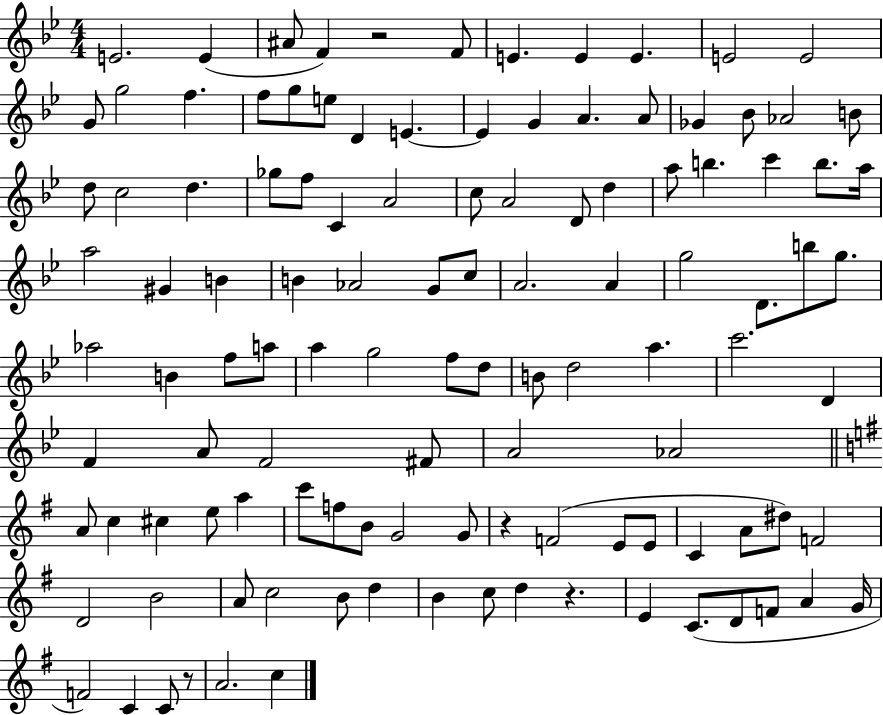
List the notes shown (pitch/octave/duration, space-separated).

E4/h. E4/q A#4/e F4/q R/h F4/e E4/q. E4/q E4/q. E4/h E4/h G4/e G5/h F5/q. F5/e G5/e E5/e D4/q E4/q. E4/q G4/q A4/q. A4/e Gb4/q Bb4/e Ab4/h B4/e D5/e C5/h D5/q. Gb5/e F5/e C4/q A4/h C5/e A4/h D4/e D5/q A5/e B5/q. C6/q B5/e. A5/s A5/h G#4/q B4/q B4/q Ab4/h G4/e C5/e A4/h. A4/q G5/h D4/e. B5/e G5/e. Ab5/h B4/q F5/e A5/e A5/q G5/h F5/e D5/e B4/e D5/h A5/q. C6/h. D4/q F4/q A4/e F4/h F#4/e A4/h Ab4/h A4/e C5/q C#5/q E5/e A5/q C6/e F5/e B4/e G4/h G4/e R/q F4/h E4/e E4/e C4/q A4/e D#5/e F4/h D4/h B4/h A4/e C5/h B4/e D5/q B4/q C5/e D5/q R/q. E4/q C4/e. D4/e F4/e A4/q G4/s F4/h C4/q C4/e R/e A4/h. C5/q